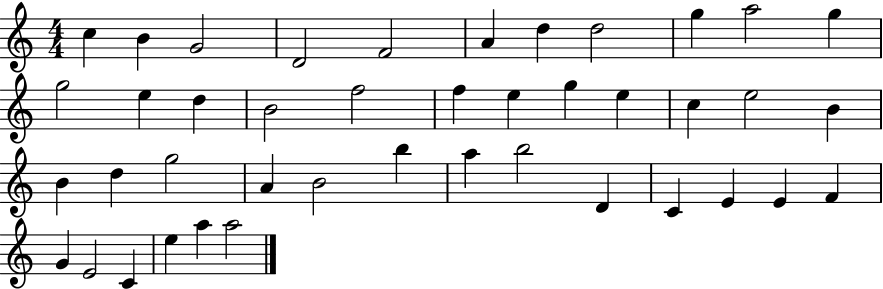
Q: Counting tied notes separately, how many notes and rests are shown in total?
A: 42